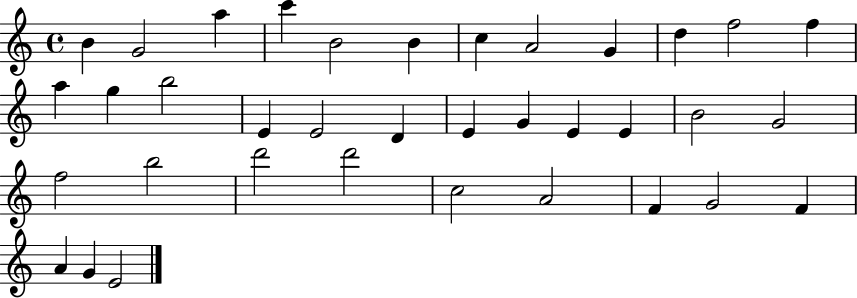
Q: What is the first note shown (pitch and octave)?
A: B4